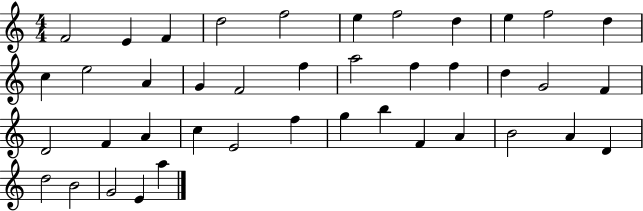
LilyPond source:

{
  \clef treble
  \numericTimeSignature
  \time 4/4
  \key c \major
  f'2 e'4 f'4 | d''2 f''2 | e''4 f''2 d''4 | e''4 f''2 d''4 | \break c''4 e''2 a'4 | g'4 f'2 f''4 | a''2 f''4 f''4 | d''4 g'2 f'4 | \break d'2 f'4 a'4 | c''4 e'2 f''4 | g''4 b''4 f'4 a'4 | b'2 a'4 d'4 | \break d''2 b'2 | g'2 e'4 a''4 | \bar "|."
}